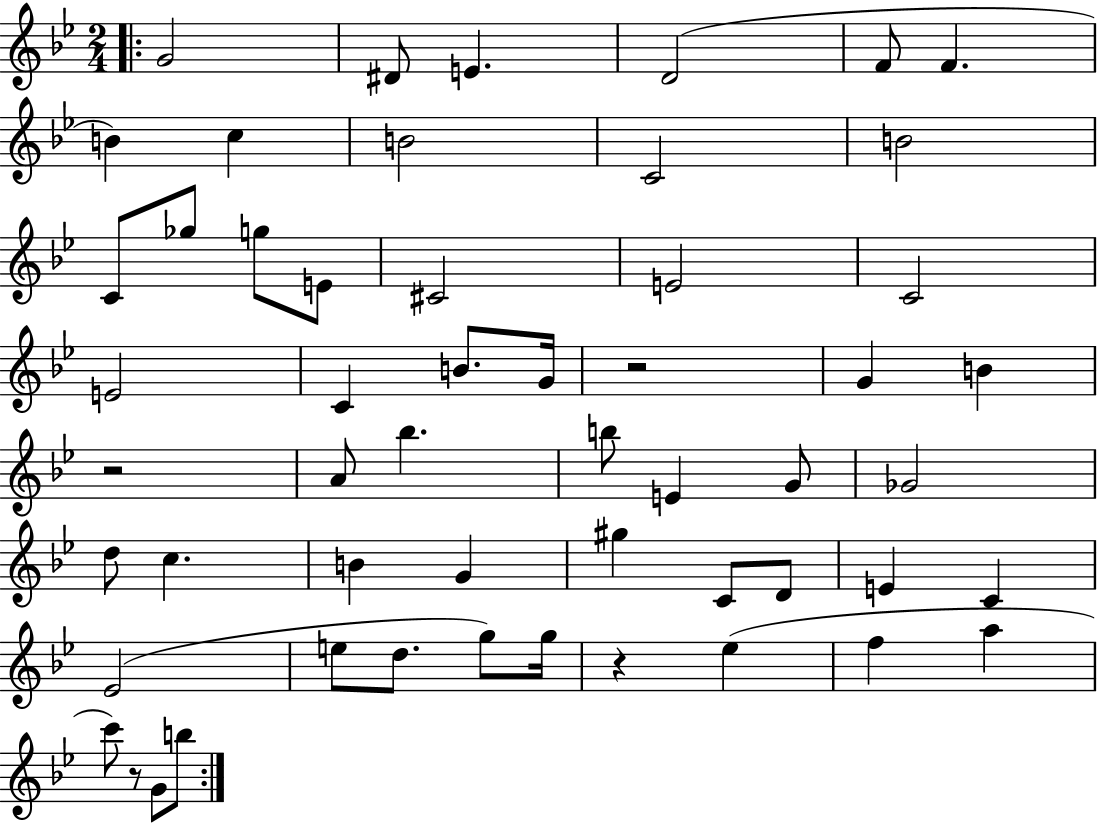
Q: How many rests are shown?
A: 4